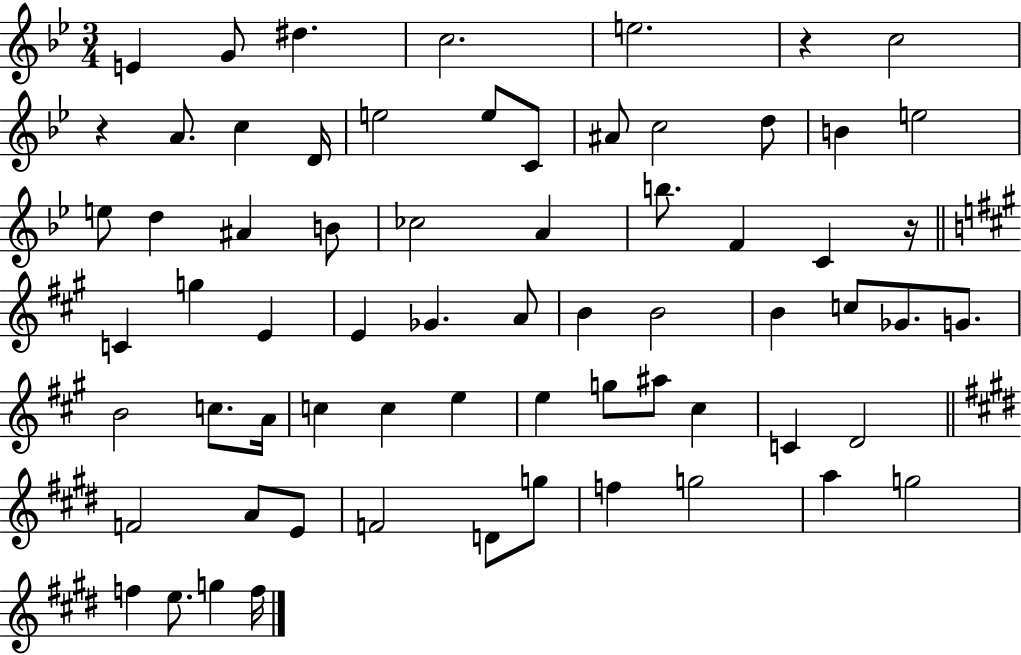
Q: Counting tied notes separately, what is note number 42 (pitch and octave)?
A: C5